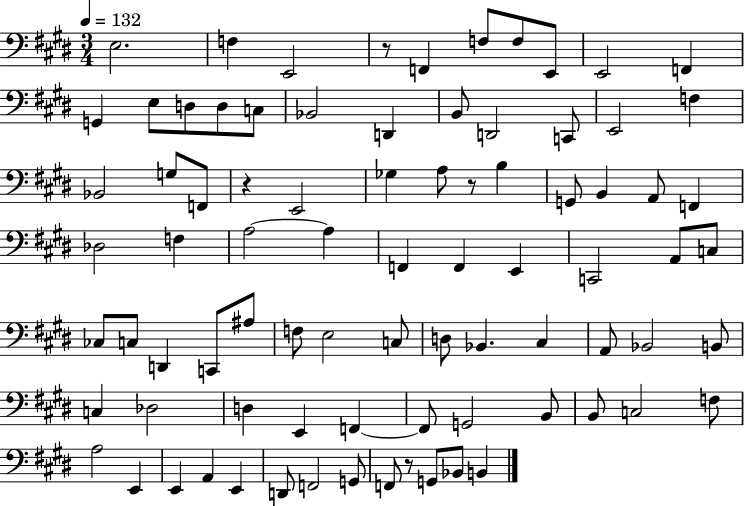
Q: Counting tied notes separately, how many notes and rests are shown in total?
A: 83